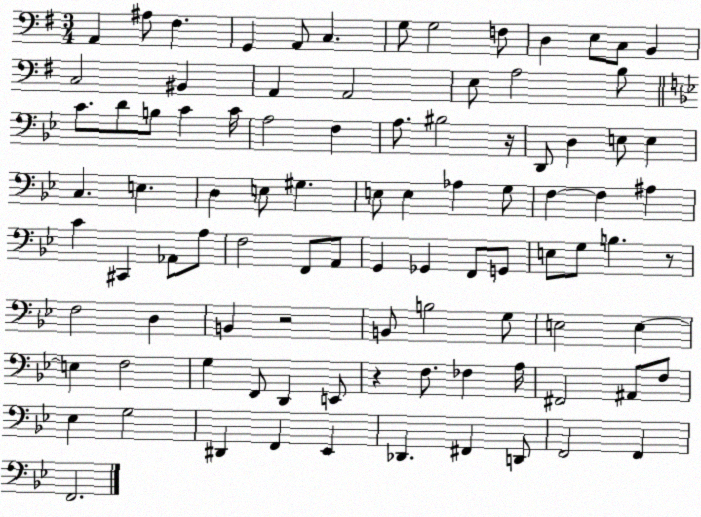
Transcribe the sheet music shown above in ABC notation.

X:1
T:
M:3/4
L:1/8
K:G clef=bass
A,,2 ^A, F,3 | G,,2 A,, C,3 | G, G,4 =F, | D,2 E, C, B,,2 |
C,4 ^B,,2 | A,,2 A,,4 | E, A,4 B, ||
K:Bb clef=bass
C3/2 D =B, C2 C/2 | A,4 F,2 | A,3/2 ^B,4 z/2 | D,, D,2 =E, =E,2 |
C,3 =E,3 | D,2 =E, ^G,3 | =E, =E,2 _A,2 G, | F,2- F,2 ^A,2 |
C2 ^C,,2 _A,, =A, | F,4 F,, A,, | G,,2 _G,,2 F,, =G,, | =E, G, =B,3 z |
F,4 D,2 | =B,,2 z4 | =B,, =B,4 G, | =E,4 =E,2- |
=E,2 F,4 | G,2 F,, D,,2 =E,, | z2 F,3/2 _F,2 A,/2 | ^F,,4 ^A,, =F, |
E,2 G,4 | ^D,,2 F,,2 E,,2 | _D,,3 ^F,,2 =D,, | F,,4 F,,2 |
F,,6 |]